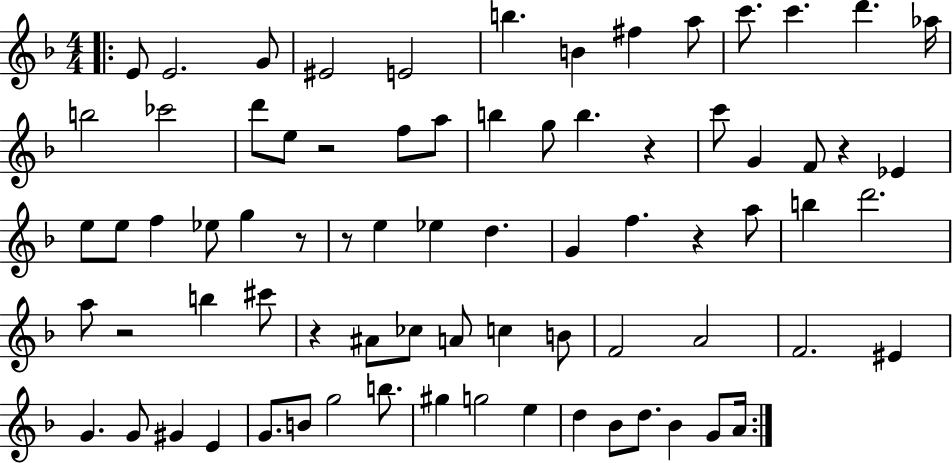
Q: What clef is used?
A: treble